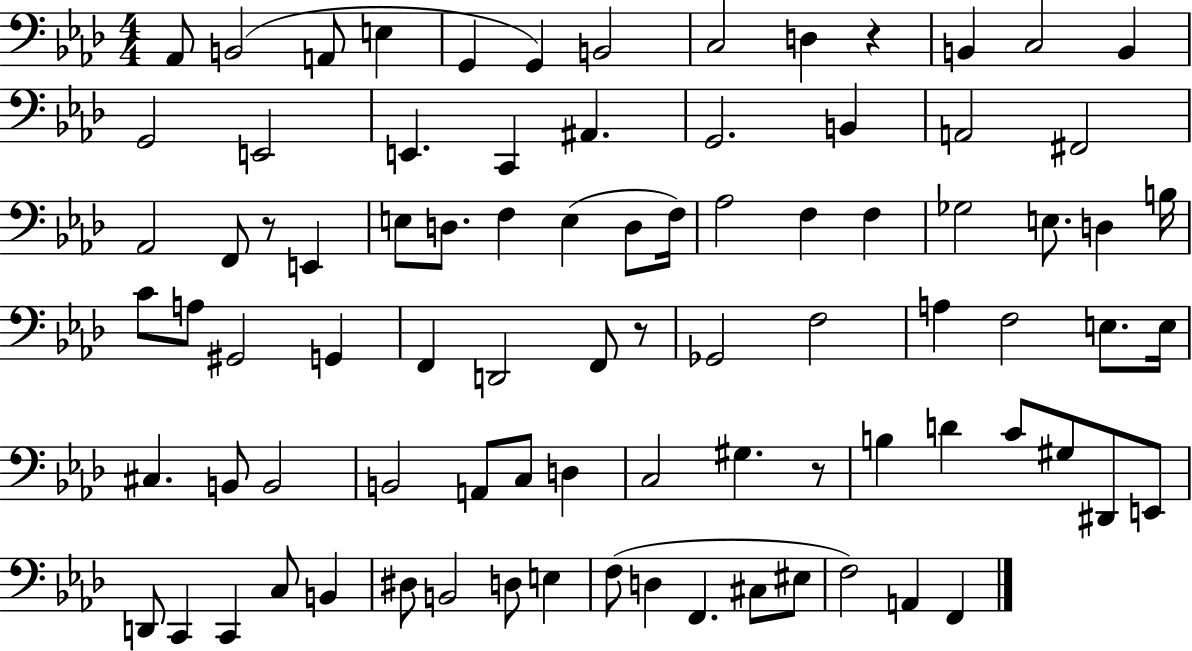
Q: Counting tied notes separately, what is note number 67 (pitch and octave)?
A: C2